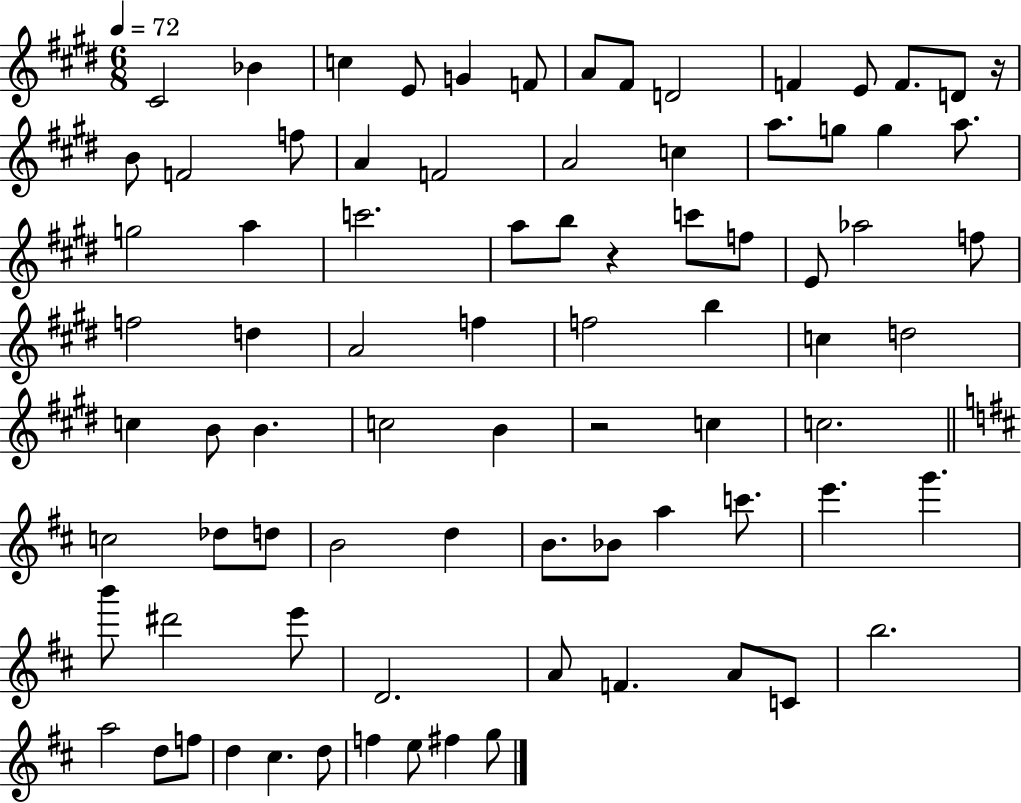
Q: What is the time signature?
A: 6/8